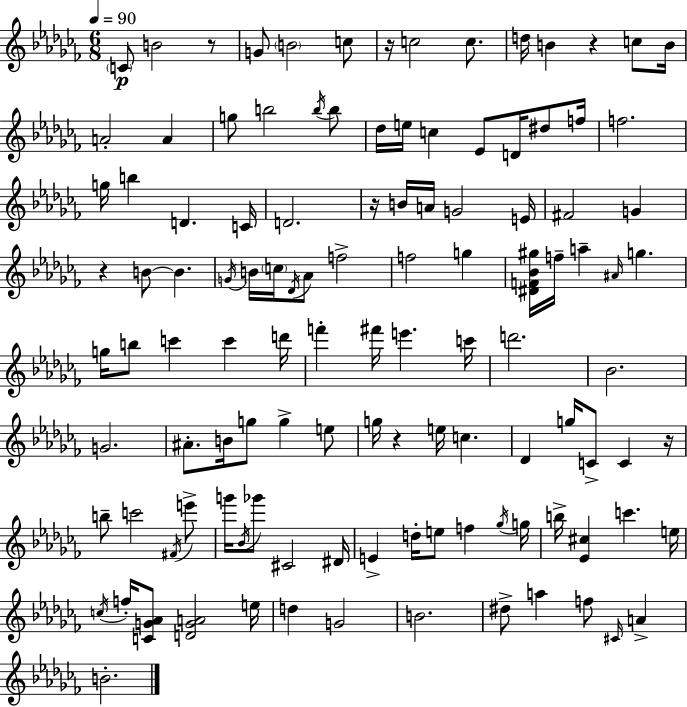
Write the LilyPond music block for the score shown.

{
  \clef treble
  \numericTimeSignature
  \time 6/8
  \key aes \minor
  \tempo 4 = 90
  \parenthesize c'8\p b'2 r8 | g'8 \parenthesize b'2 c''8 | r16 c''2 c''8. | d''16 b'4 r4 c''8 b'16 | \break a'2-. a'4 | g''8 b''2 \acciaccatura { b''16 } b''8 | des''16 e''16 c''4 ees'8 d'16 dis''8 f''16 | f''2. | \break g''16 b''4 d'4. c'16 | d'2. | r16 b'16 a'16 g'2 e'16 | fis'2 g'4 | \break r4 b'8~ b'4. | \acciaccatura { g'16 } b'16 \parenthesize c''16 \acciaccatura { des'16 } aes'8 f''2-> | f''2 g''4 | <dis' f' bes' gis''>16 f''16-- a''4-- \grace { ais'16 } g''4. | \break g''16 b''8 c'''4 c'''4 d'''16 | f'''4-. fis'''16 e'''4. c'''16 | d'''2. | bes'2. | \break g'2. | ais'8.-. b'16 g''8 g''4-> e''8 | g''16 r4 e''16 c''4. | des'4 g''16 c'8-> c'4 r16 | \break b''8-- c'''2 \acciaccatura { fis'16 } e'''8-> | g'''16 \acciaccatura { bes'16 } ges'''8 cis'2 dis'16 | e'4-> d''16-. e''8 f''4 \acciaccatura { ges''16 } g''16 | b''16-> <ees' cis''>4 c'''4. e''16 | \break \acciaccatura { c''16 } f''16-. <c' g' aes'>8 <d' g' a'>2 e''16 | d''4 g'2 | b'2. | dis''8-> a''4 f''8 \grace { cis'16 } a'4-> | \break b'2.-. | \bar "|."
}